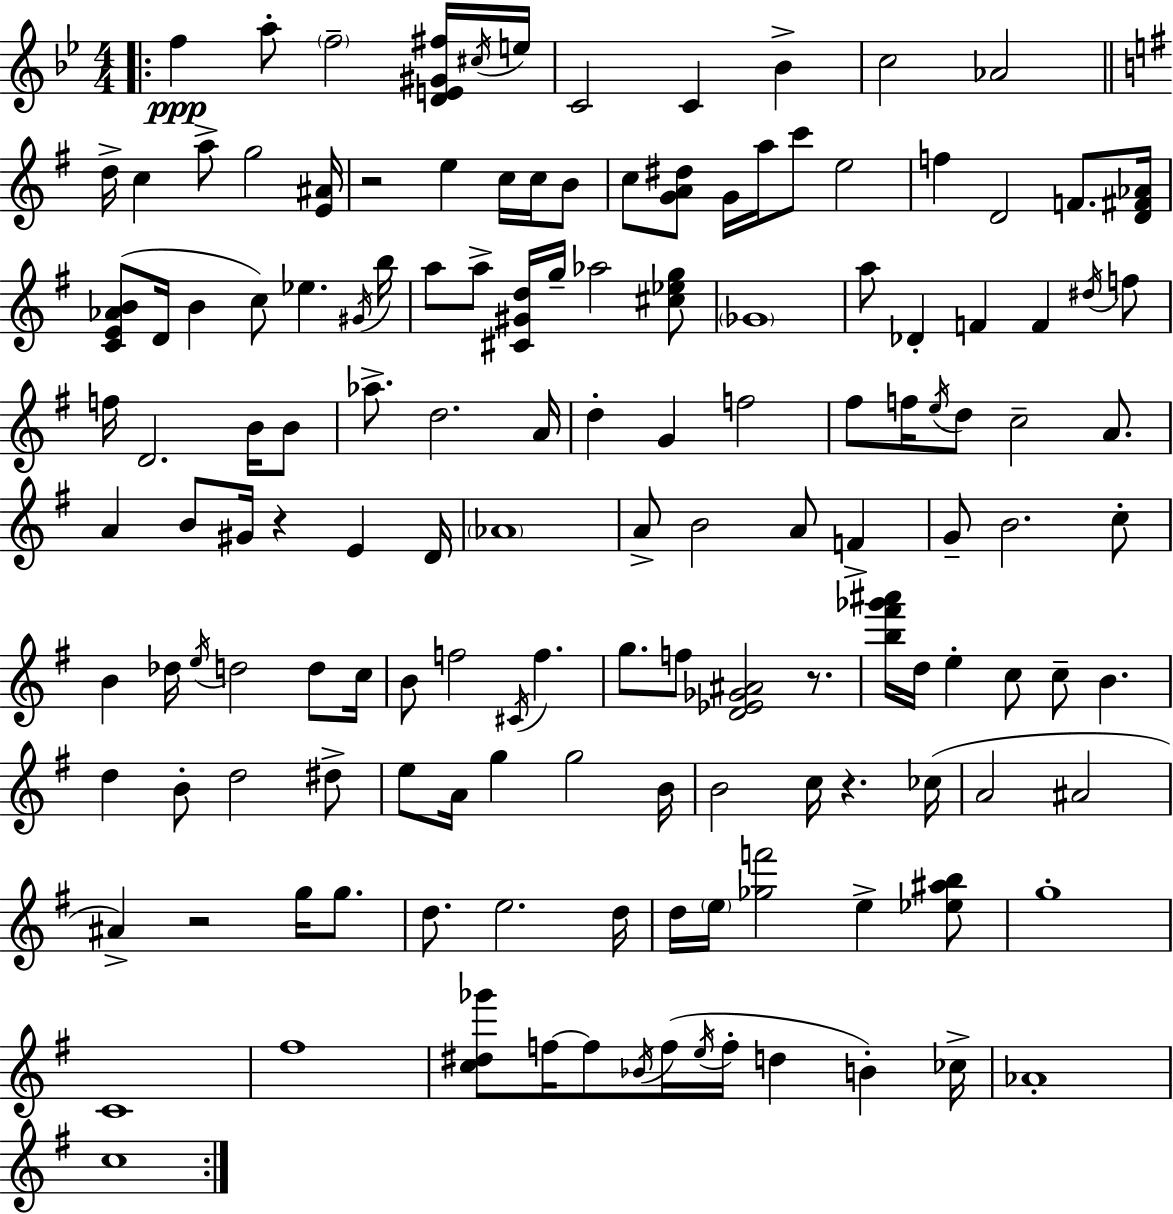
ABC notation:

X:1
T:
M:4/4
L:1/8
K:Bb
|: !ppp!f2 .a !tenuto!f4 [D=E^G^f]/2 {/^c/2} =e/2 | C4 C2 !accent!B2 | c4 _A4 ||
K:G
!accent!d/2 c2 !accent!a g4 [E^A]/2 | z4 e2 c/2 c/2 B | c [GA^d] G/2 a/2 c' e4 | =f2 D4 =F3/2 [D^F_A]/2 |
([CE_AB] D/2 B2 c) _e3 {/^G/2} b/2 | a !accent!a [^C^Gd]/2 !tenuto!=g/2 _a4 [^c_e=g] | _G8 | a ._D2 =F2 =F2 {/^d/2} =f |
=f/2 D6 B/2 B | !accent!_a3/2 d6 =A/2 | .d2 G2 =f4 | f =f/2 {/e/2} d !tenuto!c4 A3/2 |
A2 B ^G/2 z2 E2 D/2 | _A8 | !accent!A B4 A !accent!=F2 | !tenuto!G B6 .c |
B2 _d/2 {/e/2} =d4 =d c/2 | B =f4 {/^C/2} =f3 | g3/2 =f [D_E_G^A]4 z3/2 | [bf'_g'^a']/2 d/2 .e2 c !tenuto!c B3 |
d2 .B d4 !accent!^d | e A/2 g2 g4 B/2 | B4 c/2 z3 (_c/2 | A4 ^A4 |
!accent!^A2) z4 g/2 g3/2 | d3/2 e6 d/2 | d/2 e/2 [_g=f']4 !accent!e2 [_e^ab] | .g8 |
C8 | f8 | [c^d_g'] =f/2- =f {/_B/2} (=f/2 {/e/2} .=f/2 =d2 .=B2) !accent!_c/2 | ._A8 |
c8 :|